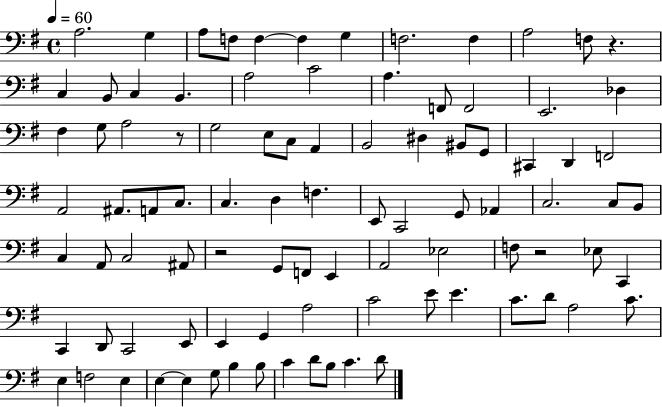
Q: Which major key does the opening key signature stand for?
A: G major